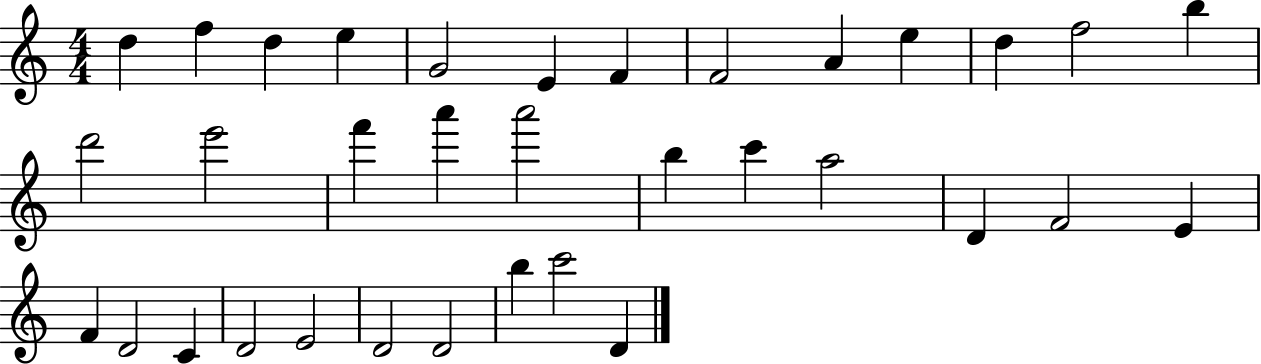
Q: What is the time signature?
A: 4/4